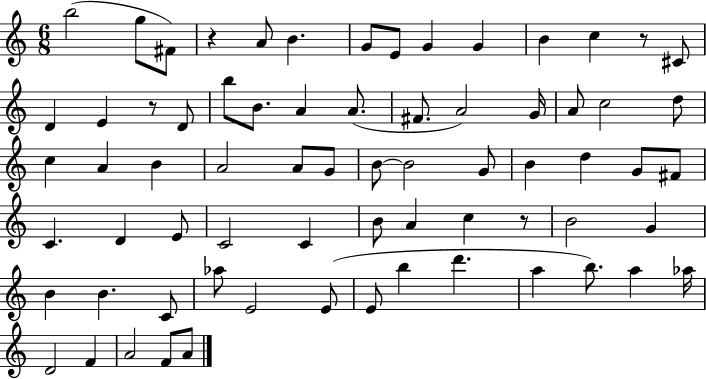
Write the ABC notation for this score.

X:1
T:
M:6/8
L:1/8
K:C
(b4 g ^F) | z2 A B3 | G E G2 G2 | B2 c2 z ^C |
D2 E2 z D | b B3/2 A2 (A3/2 | ^F3/2 A4) G/2 | A c4 d |
c2 A2 B2 | A4 A G | B- B4 G | B2 d2 G ^F |
C3 D2 E | C4 C2 | B A2 c2 z | B4 G2 |
B2 B3 C | _a E4 (E | E b2 d'3 | a2 b3/2) a2 _a/2 |
D4 F2 | A4 F A |]